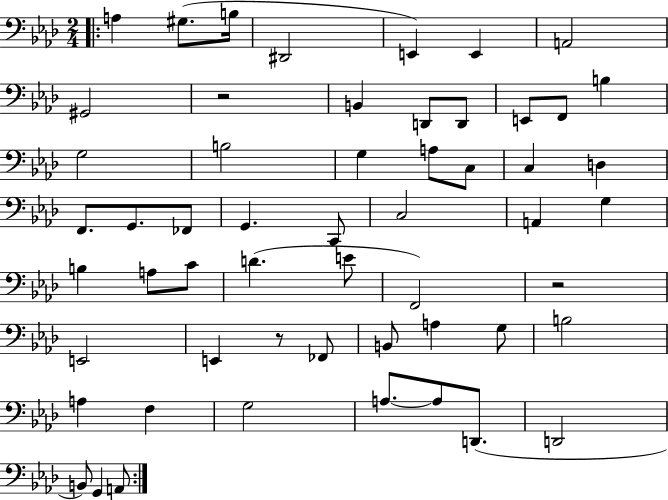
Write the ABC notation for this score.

X:1
T:
M:2/4
L:1/8
K:Ab clef=bass
|: =A,2 (^G,3/2 =B,/2 | ^D,,4 | =E,,2) =E,,2 | =A,,4 |
^G,,4 | z4 | =B,,2 =D,, =D,, | =E,, F,, =B,2 |
G,4 | =B,4 | G,2 =A, C, | C,2 =D,2 |
F,,3/2 G,,3/2 _F,, | G,,3 C,, | C,4 | =A,,2 G,2 |
=B,2 =A, C | (=D3 =E | F,,4) | z4 |
=E,,4 | =E,,2 z _F,, | =B,, =A,2 G, | =B,4 |
=A,2 F,2 | G,4 | =A,3/2- =A, (=D,,3/2 | =D,,4 |
=B,,) G,,2 =A,, :|